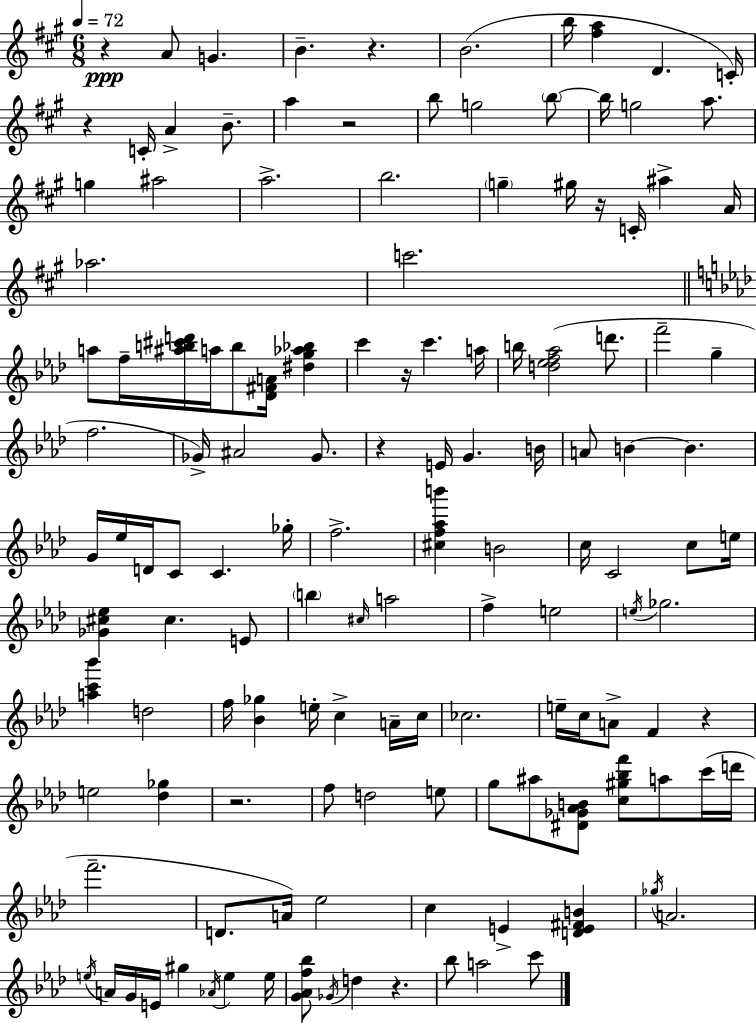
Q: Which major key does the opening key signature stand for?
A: A major